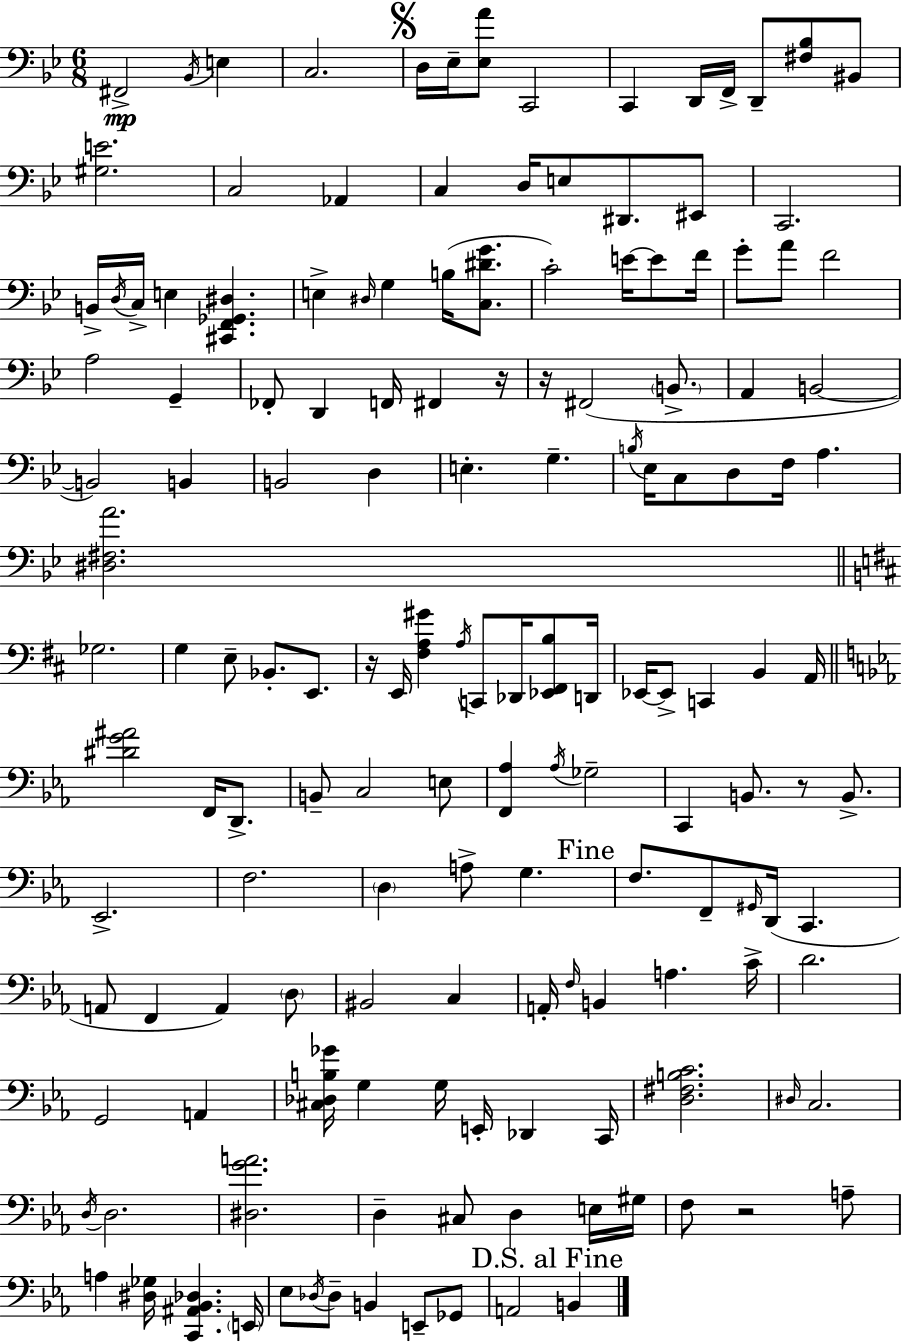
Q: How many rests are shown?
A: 5